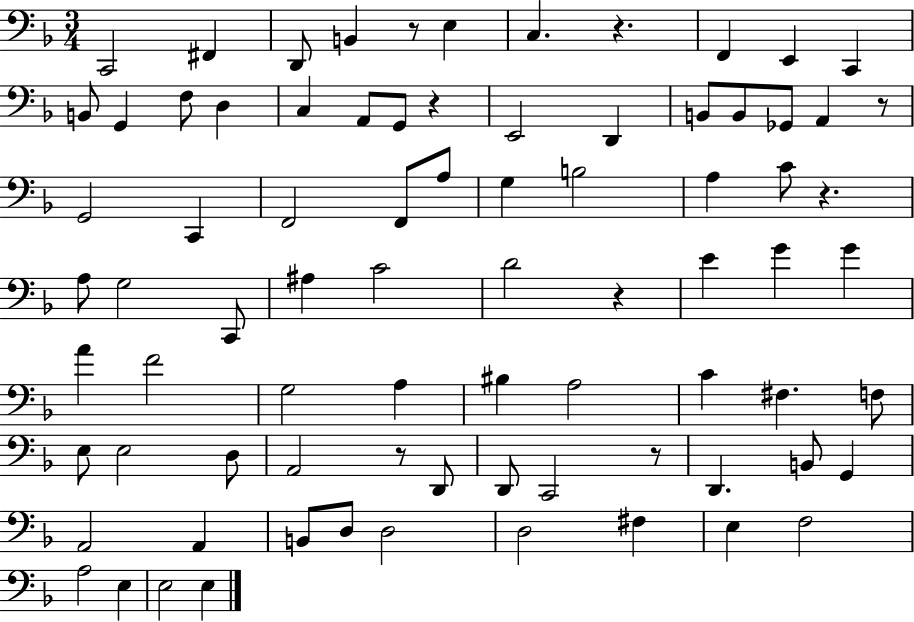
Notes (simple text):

C2/h F#2/q D2/e B2/q R/e E3/q C3/q. R/q. F2/q E2/q C2/q B2/e G2/q F3/e D3/q C3/q A2/e G2/e R/q E2/h D2/q B2/e B2/e Gb2/e A2/q R/e G2/h C2/q F2/h F2/e A3/e G3/q B3/h A3/q C4/e R/q. A3/e G3/h C2/e A#3/q C4/h D4/h R/q E4/q G4/q G4/q A4/q F4/h G3/h A3/q B#3/q A3/h C4/q F#3/q. F3/e E3/e E3/h D3/e A2/h R/e D2/e D2/e C2/h R/e D2/q. B2/e G2/q A2/h A2/q B2/e D3/e D3/h D3/h F#3/q E3/q F3/h A3/h E3/q E3/h E3/q